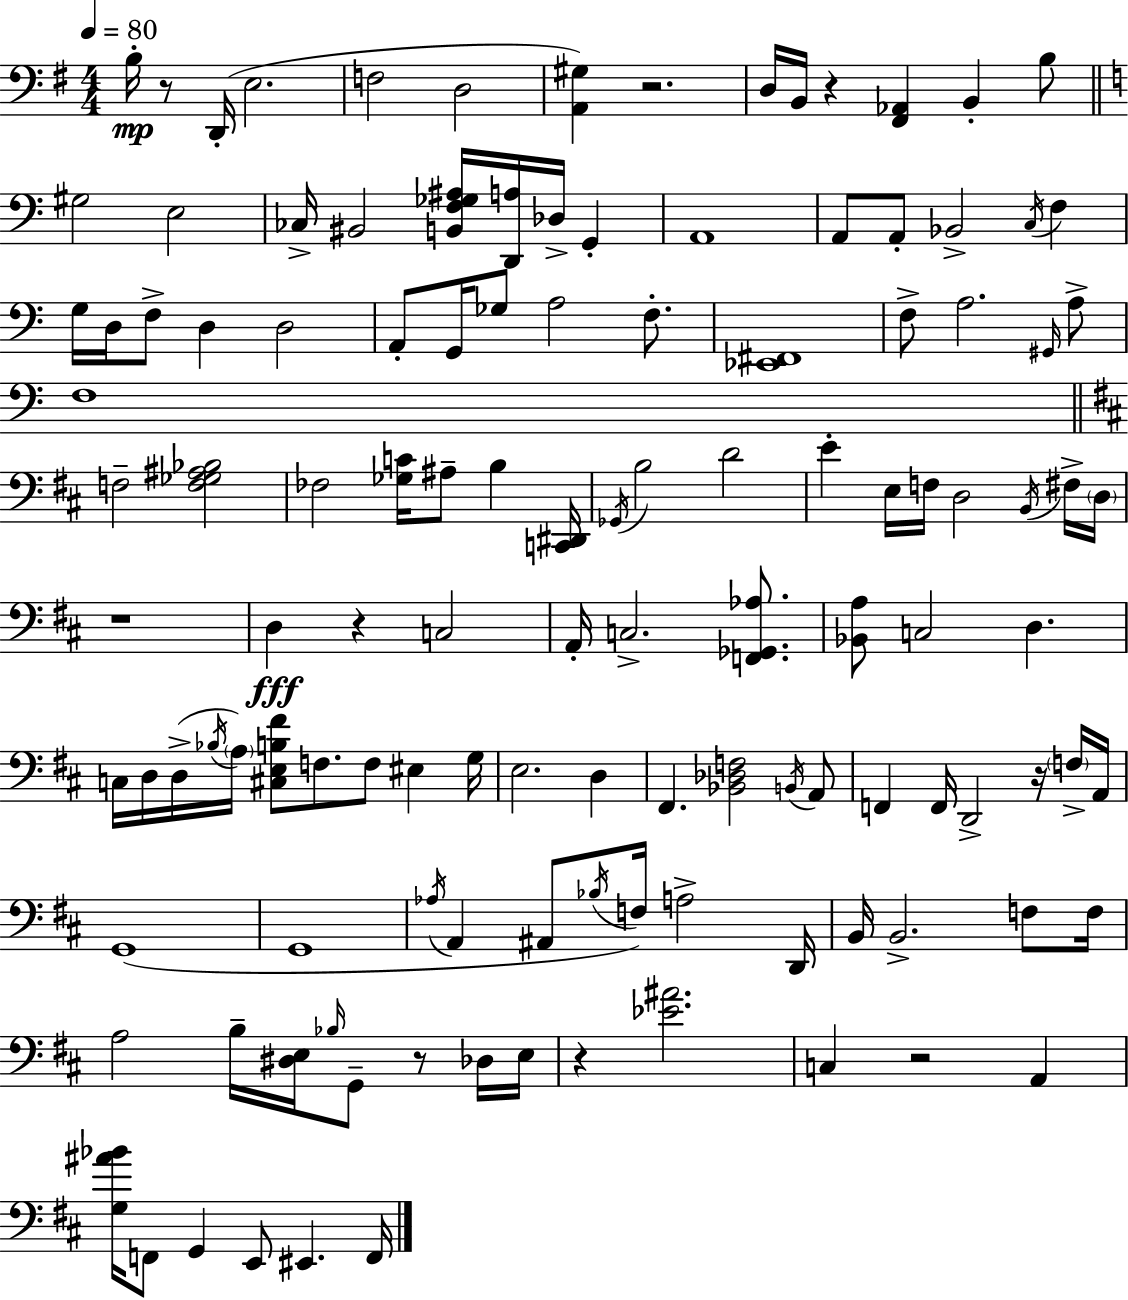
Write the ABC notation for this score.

X:1
T:
M:4/4
L:1/8
Q:1/4=80
K:Em clef=bass
!mp!.B,/2 z (.D,,/2 E,6 | =F,4 D,4 | [A,,^G,]2) z6 | D,/2 B,,/2 z2 [F,,_A,,]2 .B,,2 B, ||
K:C clef=bass
^G,4 E,4 | !accent!_C,/2 ^B,,4 [=B,,F,_G,^A,]/2 [D,,=A,]/2 !accent!_D,/2 .=G,,2 | A,,8 | A,, .A,, !accent!_B,,4 {/C,/2} F,2 |
G,/2 D,/2 !accent!F, D,2 D,4 | .A,, G,,/2 _G, A,4 .F,3/2 | [_E,,^F,,]8 | !accent!F, A,6 {^G,,/2} !accent!A, |
F,8 ||
K:Bm clef=bass
!tenuto!=F,4 [=F,_G,^A,_B,]4 | _F,4 [_G,=C]/2 !tenuto!^A, B,2 [=C,,^D,,]/2 | {/_G,,/2} B,4 D4 | .E2 E,/2 =F,/2 D,4 {/B,,/2} !accent!^F,/2 D,/2 |
z8 | !fff!D,2 z2 =C,4 | .A,,/2 !accent!=C,6 [=F,,_G,,_A,]3/2 | [_B,,A,] =C,4 D,3 |
=C,/2 D,/2 (!accent!D,/2 {/_B,/2} A,/2) [^C,E,=B,F] =F,3/2 =F, ^E,2 G,/2 | E,6 D,2 | F,,3 [_B,,_D,=F,]4 {/=B,,/2} A,, | =F,,2 =F,,/2 !accent!D,,4 z/2 !accent!=F,/2 A,,/2 |
(G,,8 | G,,8 | {/_A,/2} =A,,2 ^A,, {/_B,/2} =F,/2) !accent!=A,4 D,,/2 | B,,/2 !accent!B,,6 =F, =F,/2 |
A,4 !tenuto!B,/2 [^D,E,]/2 {_B,/2} !tenuto!G,, z _D,/2 E,/2 | z2 [_E^A]6 | =C,2 z4 A,,2 | [G,^A_B]/2 =F,, G,,2 E,, ^E,,3 =F,,/2 |]